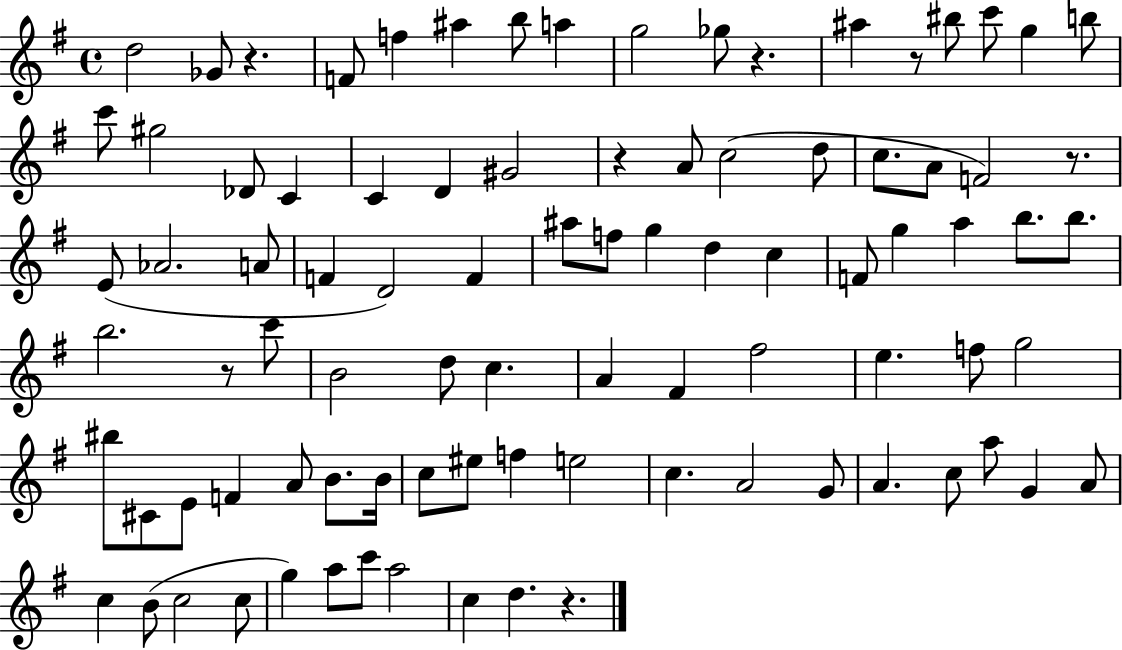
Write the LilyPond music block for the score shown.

{
  \clef treble
  \time 4/4
  \defaultTimeSignature
  \key g \major
  d''2 ges'8 r4. | f'8 f''4 ais''4 b''8 a''4 | g''2 ges''8 r4. | ais''4 r8 bis''8 c'''8 g''4 b''8 | \break c'''8 gis''2 des'8 c'4 | c'4 d'4 gis'2 | r4 a'8 c''2( d''8 | c''8. a'8 f'2) r8. | \break e'8( aes'2. a'8 | f'4 d'2) f'4 | ais''8 f''8 g''4 d''4 c''4 | f'8 g''4 a''4 b''8. b''8. | \break b''2. r8 c'''8 | b'2 d''8 c''4. | a'4 fis'4 fis''2 | e''4. f''8 g''2 | \break bis''8 cis'8 e'8 f'4 a'8 b'8. b'16 | c''8 eis''8 f''4 e''2 | c''4. a'2 g'8 | a'4. c''8 a''8 g'4 a'8 | \break c''4 b'8( c''2 c''8 | g''4) a''8 c'''8 a''2 | c''4 d''4. r4. | \bar "|."
}